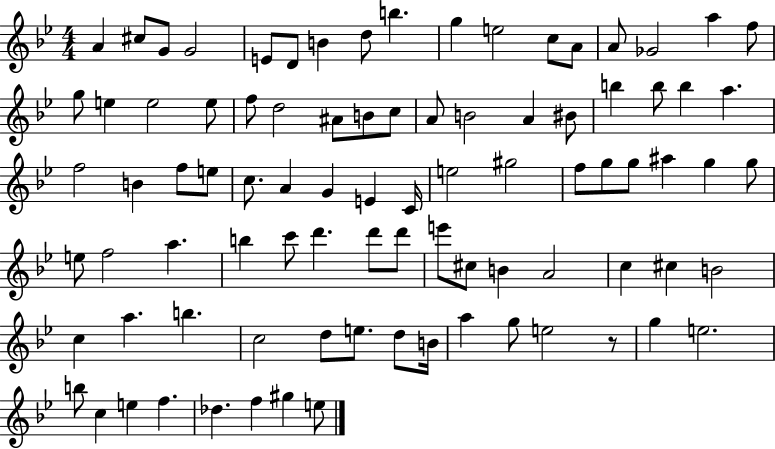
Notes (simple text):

A4/q C#5/e G4/e G4/h E4/e D4/e B4/q D5/e B5/q. G5/q E5/h C5/e A4/e A4/e Gb4/h A5/q F5/e G5/e E5/q E5/h E5/e F5/e D5/h A#4/e B4/e C5/e A4/e B4/h A4/q B#4/e B5/q B5/e B5/q A5/q. F5/h B4/q F5/e E5/e C5/e. A4/q G4/q E4/q C4/s E5/h G#5/h F5/e G5/e G5/e A#5/q G5/q G5/e E5/e F5/h A5/q. B5/q C6/e D6/q. D6/e D6/e E6/e C#5/e B4/q A4/h C5/q C#5/q B4/h C5/q A5/q. B5/q. C5/h D5/e E5/e. D5/e B4/s A5/q G5/e E5/h R/e G5/q E5/h. B5/e C5/q E5/q F5/q. Db5/q. F5/q G#5/q E5/e